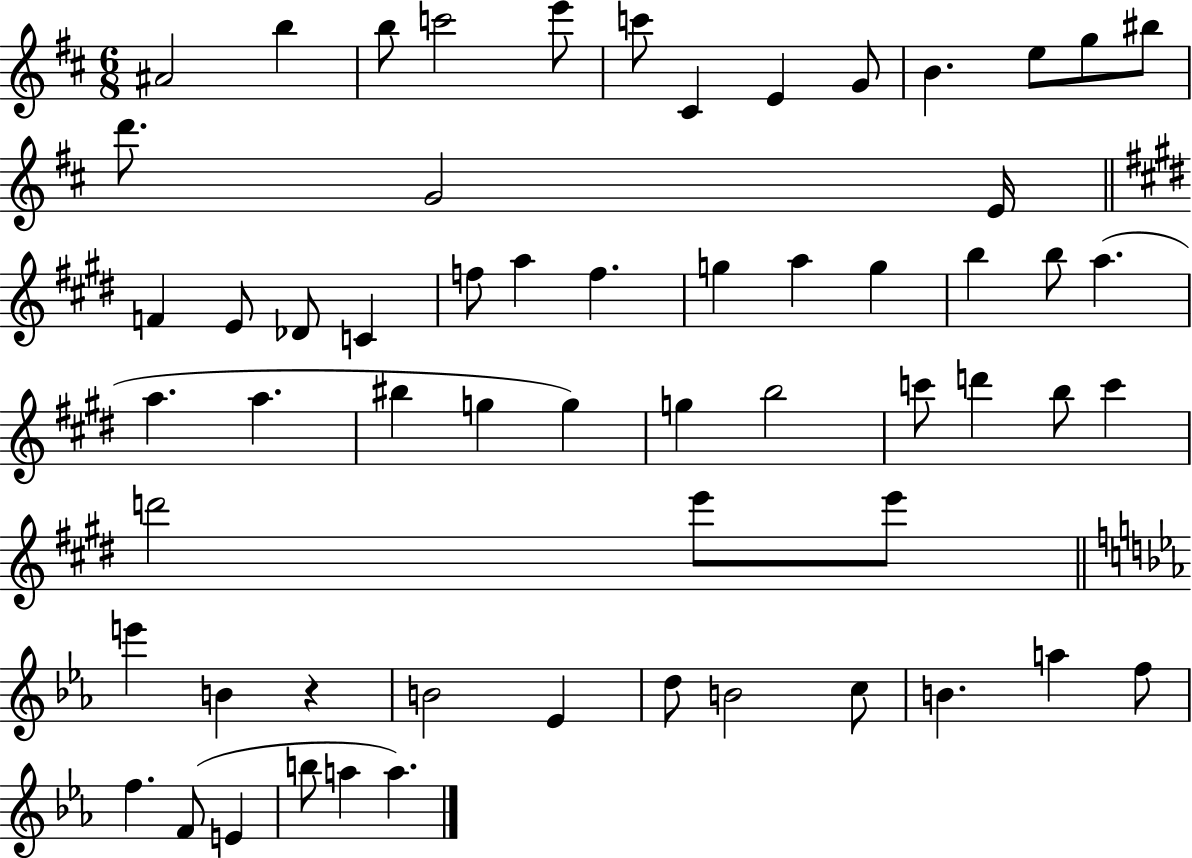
A#4/h B5/q B5/e C6/h E6/e C6/e C#4/q E4/q G4/e B4/q. E5/e G5/e B#5/e D6/e. G4/h E4/s F4/q E4/e Db4/e C4/q F5/e A5/q F5/q. G5/q A5/q G5/q B5/q B5/e A5/q. A5/q. A5/q. B#5/q G5/q G5/q G5/q B5/h C6/e D6/q B5/e C6/q D6/h E6/e E6/e E6/q B4/q R/q B4/h Eb4/q D5/e B4/h C5/e B4/q. A5/q F5/e F5/q. F4/e E4/q B5/e A5/q A5/q.